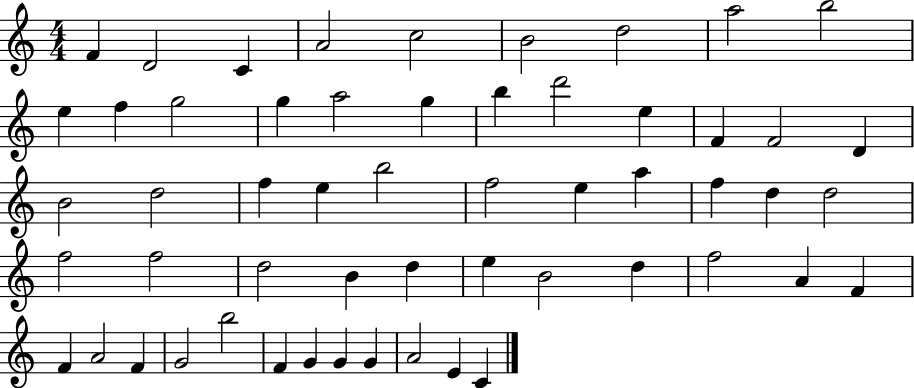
{
  \clef treble
  \numericTimeSignature
  \time 4/4
  \key c \major
  f'4 d'2 c'4 | a'2 c''2 | b'2 d''2 | a''2 b''2 | \break e''4 f''4 g''2 | g''4 a''2 g''4 | b''4 d'''2 e''4 | f'4 f'2 d'4 | \break b'2 d''2 | f''4 e''4 b''2 | f''2 e''4 a''4 | f''4 d''4 d''2 | \break f''2 f''2 | d''2 b'4 d''4 | e''4 b'2 d''4 | f''2 a'4 f'4 | \break f'4 a'2 f'4 | g'2 b''2 | f'4 g'4 g'4 g'4 | a'2 e'4 c'4 | \break \bar "|."
}